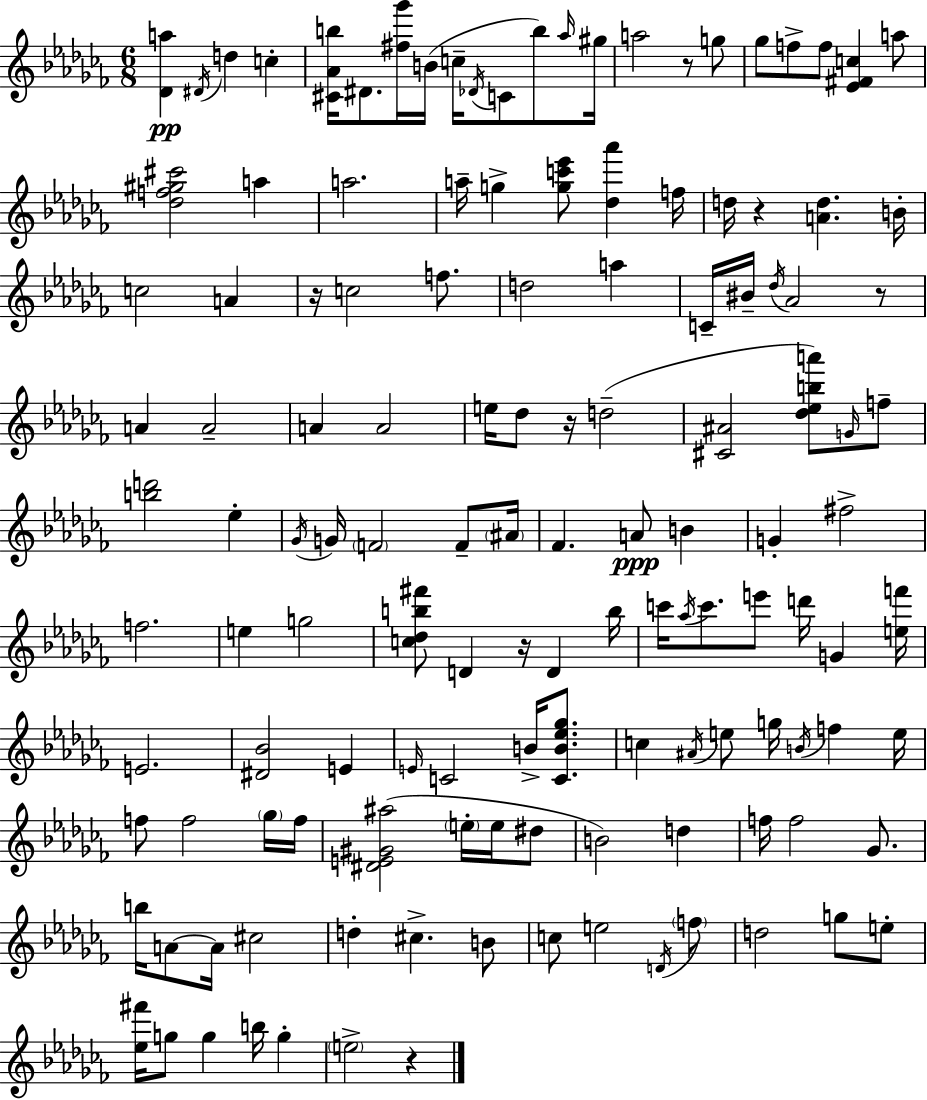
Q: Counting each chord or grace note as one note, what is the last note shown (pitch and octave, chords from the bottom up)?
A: E5